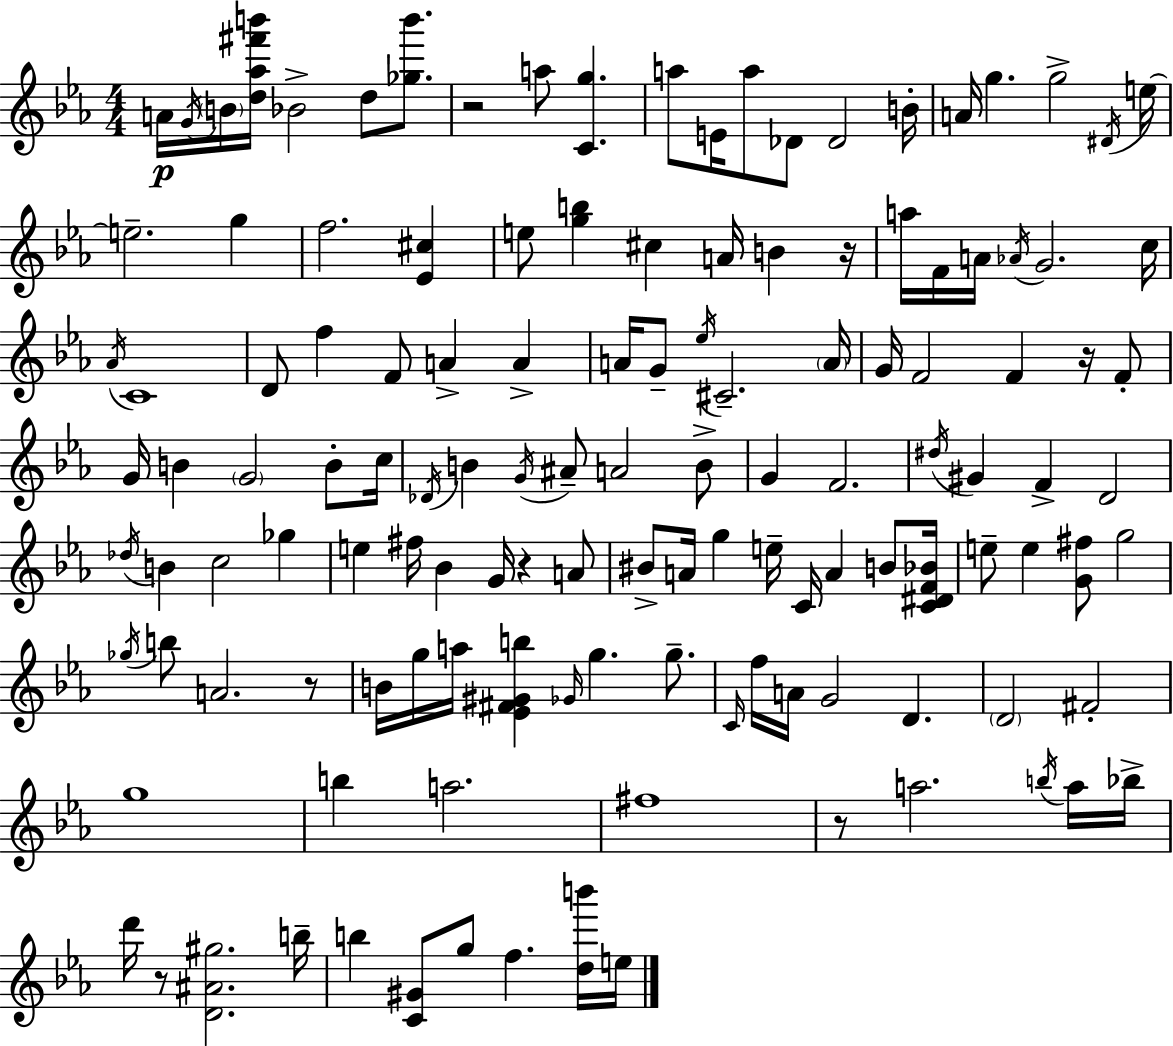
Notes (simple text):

A4/s {G4/s} B4/s [D5,Ab5,F#6,B6]/s Bb4/h D5/e [Gb5,B6]/e. R/h A5/e [C4,G5]/q. A5/e E4/s A5/e Db4/e Db4/h B4/s A4/s G5/q. G5/h {D#4/s} E5/s E5/h. G5/q F5/h. [Eb4,C#5]/q E5/e [G5,B5]/q C#5/q A4/s B4/q R/s A5/s F4/s A4/s {Ab4/s} G4/h. C5/s {Ab4/s} C4/w D4/e F5/q F4/e A4/q A4/q A4/s G4/e {Eb5/s} C#4/h. A4/s G4/s F4/h F4/q R/s F4/e G4/s B4/q G4/h B4/e C5/s {Db4/s} B4/q {G4/s} A#4/e A4/h B4/e G4/q F4/h. {D#5/s} G#4/q F4/q D4/h {Db5/s} B4/q C5/h Gb5/q E5/q F#5/s Bb4/q G4/s R/q A4/e B#4/e A4/s G5/q E5/s C4/s A4/q B4/e [C4,D#4,F4,Bb4]/s E5/e E5/q [G4,F#5]/e G5/h {Gb5/s} B5/e A4/h. R/e B4/s G5/s A5/s [Eb4,F#4,G#4,B5]/q {Gb4/s} G5/q. G5/e. {C4/s} F5/s A4/s G4/h D4/q. D4/h F#4/h G5/w B5/q A5/h. F#5/w R/e A5/h. {B5/s} A5/s Bb5/s D6/s R/e [D4,A#4,G#5]/h. B5/s B5/q [C4,G#4]/e G5/e F5/q. [D5,B6]/s E5/s